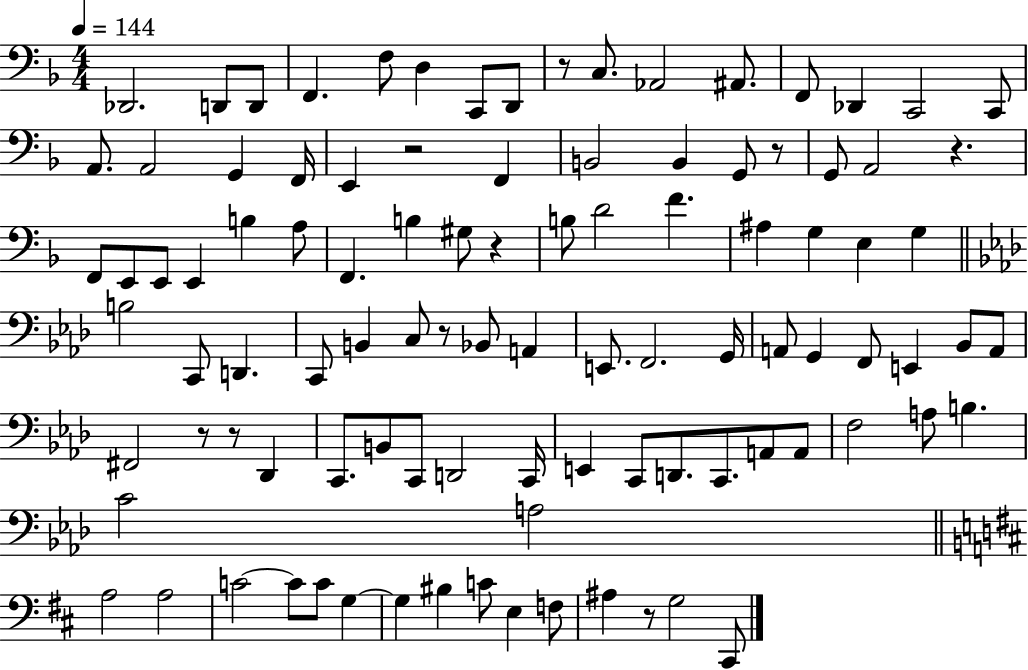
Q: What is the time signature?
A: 4/4